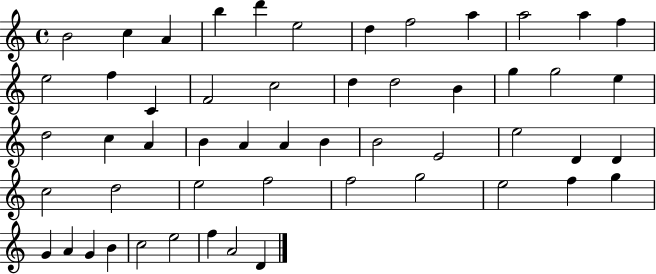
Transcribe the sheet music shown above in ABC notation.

X:1
T:
M:C
L:1/8
K:C
B4 c2 A2 | b2 d'2 e4 | d2 f4 a2 | a4 a2 f2 |
e4 f2 C2 | F4 c4 | d2 d4 B2 | g2 g4 e2 |
d4 c2 A2 | B2 A2 A2 B2 | B4 E4 | e4 D2 D2 |
c4 d4 | e4 f4 | f4 g4 | e4 f2 g2 |
G2 A2 G2 B2 | c4 e4 | f2 A4 D2 |]